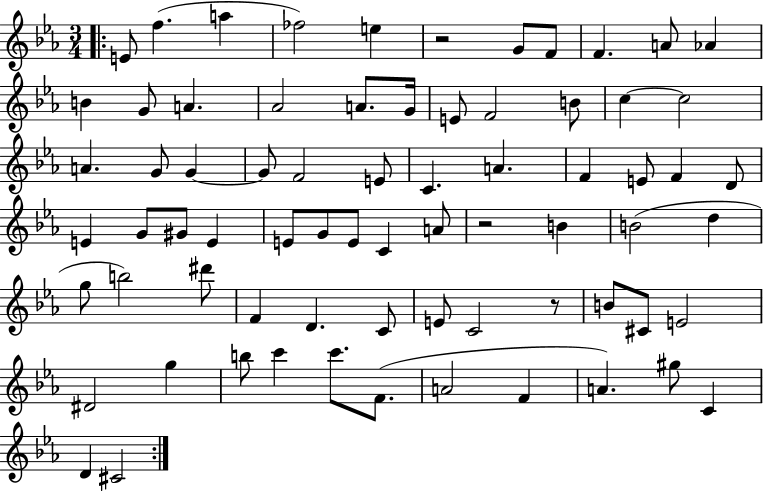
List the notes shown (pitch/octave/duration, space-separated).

E4/e F5/q. A5/q Fb5/h E5/q R/h G4/e F4/e F4/q. A4/e Ab4/q B4/q G4/e A4/q. Ab4/h A4/e. G4/s E4/e F4/h B4/e C5/q C5/h A4/q. G4/e G4/q G4/e F4/h E4/e C4/q. A4/q. F4/q E4/e F4/q D4/e E4/q G4/e G#4/e E4/q E4/e G4/e E4/e C4/q A4/e R/h B4/q B4/h D5/q G5/e B5/h D#6/e F4/q D4/q. C4/e E4/e C4/h R/e B4/e C#4/e E4/h D#4/h G5/q B5/e C6/q C6/e. F4/e. A4/h F4/q A4/q. G#5/e C4/q D4/q C#4/h